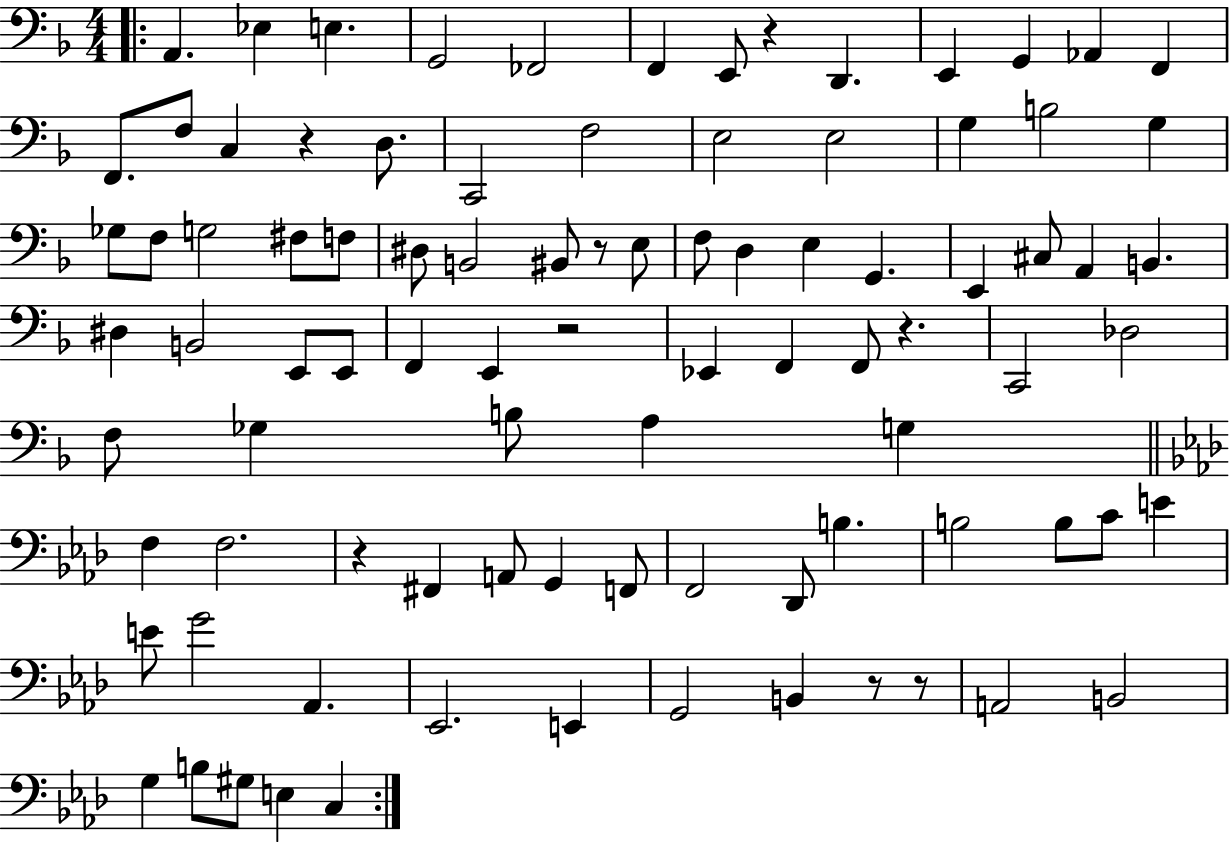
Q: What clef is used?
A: bass